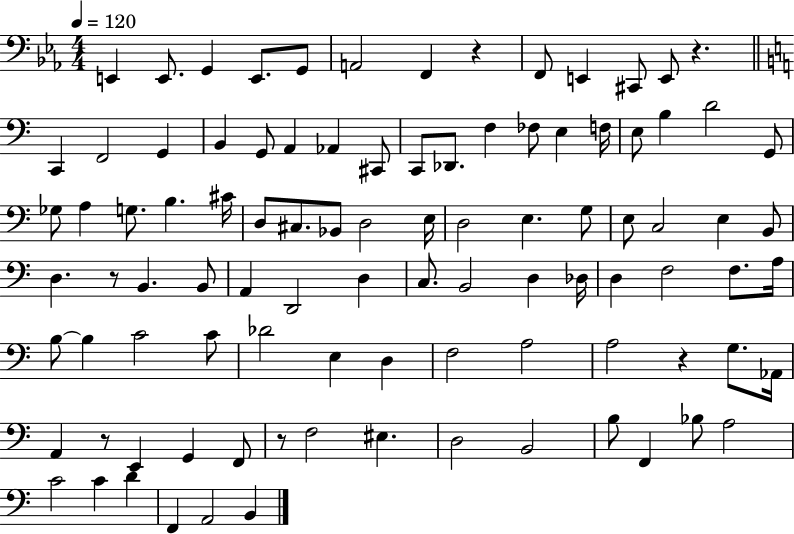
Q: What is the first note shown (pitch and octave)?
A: E2